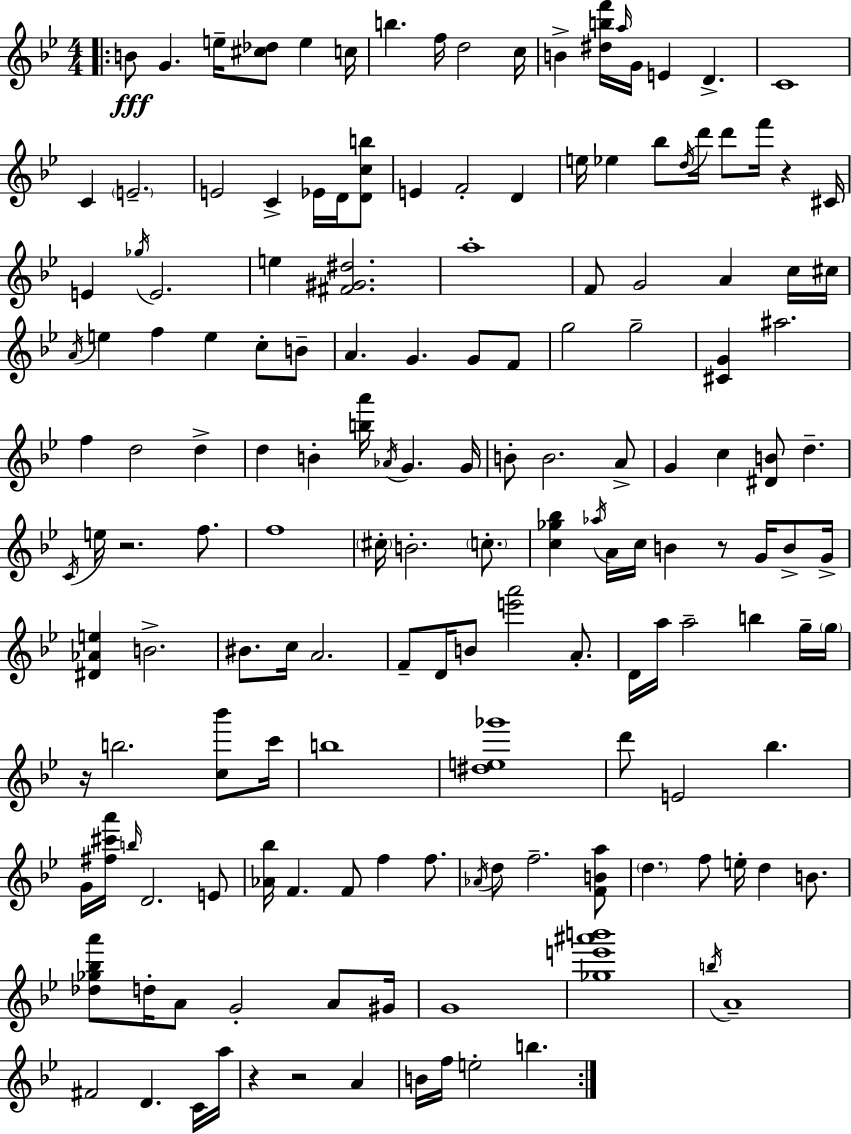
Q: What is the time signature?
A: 4/4